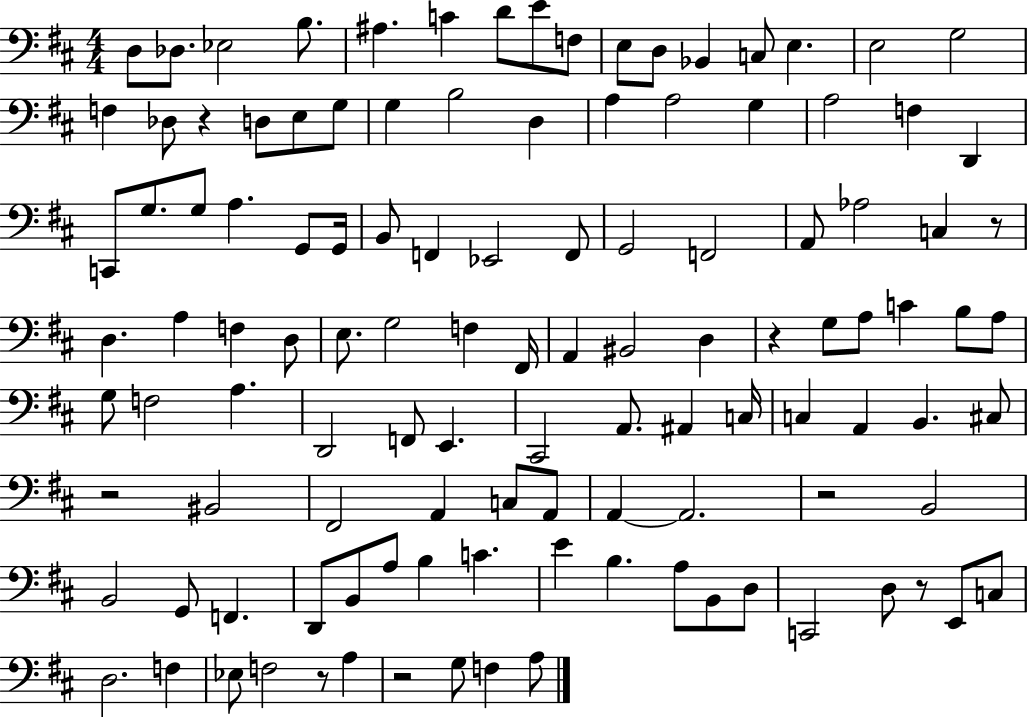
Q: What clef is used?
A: bass